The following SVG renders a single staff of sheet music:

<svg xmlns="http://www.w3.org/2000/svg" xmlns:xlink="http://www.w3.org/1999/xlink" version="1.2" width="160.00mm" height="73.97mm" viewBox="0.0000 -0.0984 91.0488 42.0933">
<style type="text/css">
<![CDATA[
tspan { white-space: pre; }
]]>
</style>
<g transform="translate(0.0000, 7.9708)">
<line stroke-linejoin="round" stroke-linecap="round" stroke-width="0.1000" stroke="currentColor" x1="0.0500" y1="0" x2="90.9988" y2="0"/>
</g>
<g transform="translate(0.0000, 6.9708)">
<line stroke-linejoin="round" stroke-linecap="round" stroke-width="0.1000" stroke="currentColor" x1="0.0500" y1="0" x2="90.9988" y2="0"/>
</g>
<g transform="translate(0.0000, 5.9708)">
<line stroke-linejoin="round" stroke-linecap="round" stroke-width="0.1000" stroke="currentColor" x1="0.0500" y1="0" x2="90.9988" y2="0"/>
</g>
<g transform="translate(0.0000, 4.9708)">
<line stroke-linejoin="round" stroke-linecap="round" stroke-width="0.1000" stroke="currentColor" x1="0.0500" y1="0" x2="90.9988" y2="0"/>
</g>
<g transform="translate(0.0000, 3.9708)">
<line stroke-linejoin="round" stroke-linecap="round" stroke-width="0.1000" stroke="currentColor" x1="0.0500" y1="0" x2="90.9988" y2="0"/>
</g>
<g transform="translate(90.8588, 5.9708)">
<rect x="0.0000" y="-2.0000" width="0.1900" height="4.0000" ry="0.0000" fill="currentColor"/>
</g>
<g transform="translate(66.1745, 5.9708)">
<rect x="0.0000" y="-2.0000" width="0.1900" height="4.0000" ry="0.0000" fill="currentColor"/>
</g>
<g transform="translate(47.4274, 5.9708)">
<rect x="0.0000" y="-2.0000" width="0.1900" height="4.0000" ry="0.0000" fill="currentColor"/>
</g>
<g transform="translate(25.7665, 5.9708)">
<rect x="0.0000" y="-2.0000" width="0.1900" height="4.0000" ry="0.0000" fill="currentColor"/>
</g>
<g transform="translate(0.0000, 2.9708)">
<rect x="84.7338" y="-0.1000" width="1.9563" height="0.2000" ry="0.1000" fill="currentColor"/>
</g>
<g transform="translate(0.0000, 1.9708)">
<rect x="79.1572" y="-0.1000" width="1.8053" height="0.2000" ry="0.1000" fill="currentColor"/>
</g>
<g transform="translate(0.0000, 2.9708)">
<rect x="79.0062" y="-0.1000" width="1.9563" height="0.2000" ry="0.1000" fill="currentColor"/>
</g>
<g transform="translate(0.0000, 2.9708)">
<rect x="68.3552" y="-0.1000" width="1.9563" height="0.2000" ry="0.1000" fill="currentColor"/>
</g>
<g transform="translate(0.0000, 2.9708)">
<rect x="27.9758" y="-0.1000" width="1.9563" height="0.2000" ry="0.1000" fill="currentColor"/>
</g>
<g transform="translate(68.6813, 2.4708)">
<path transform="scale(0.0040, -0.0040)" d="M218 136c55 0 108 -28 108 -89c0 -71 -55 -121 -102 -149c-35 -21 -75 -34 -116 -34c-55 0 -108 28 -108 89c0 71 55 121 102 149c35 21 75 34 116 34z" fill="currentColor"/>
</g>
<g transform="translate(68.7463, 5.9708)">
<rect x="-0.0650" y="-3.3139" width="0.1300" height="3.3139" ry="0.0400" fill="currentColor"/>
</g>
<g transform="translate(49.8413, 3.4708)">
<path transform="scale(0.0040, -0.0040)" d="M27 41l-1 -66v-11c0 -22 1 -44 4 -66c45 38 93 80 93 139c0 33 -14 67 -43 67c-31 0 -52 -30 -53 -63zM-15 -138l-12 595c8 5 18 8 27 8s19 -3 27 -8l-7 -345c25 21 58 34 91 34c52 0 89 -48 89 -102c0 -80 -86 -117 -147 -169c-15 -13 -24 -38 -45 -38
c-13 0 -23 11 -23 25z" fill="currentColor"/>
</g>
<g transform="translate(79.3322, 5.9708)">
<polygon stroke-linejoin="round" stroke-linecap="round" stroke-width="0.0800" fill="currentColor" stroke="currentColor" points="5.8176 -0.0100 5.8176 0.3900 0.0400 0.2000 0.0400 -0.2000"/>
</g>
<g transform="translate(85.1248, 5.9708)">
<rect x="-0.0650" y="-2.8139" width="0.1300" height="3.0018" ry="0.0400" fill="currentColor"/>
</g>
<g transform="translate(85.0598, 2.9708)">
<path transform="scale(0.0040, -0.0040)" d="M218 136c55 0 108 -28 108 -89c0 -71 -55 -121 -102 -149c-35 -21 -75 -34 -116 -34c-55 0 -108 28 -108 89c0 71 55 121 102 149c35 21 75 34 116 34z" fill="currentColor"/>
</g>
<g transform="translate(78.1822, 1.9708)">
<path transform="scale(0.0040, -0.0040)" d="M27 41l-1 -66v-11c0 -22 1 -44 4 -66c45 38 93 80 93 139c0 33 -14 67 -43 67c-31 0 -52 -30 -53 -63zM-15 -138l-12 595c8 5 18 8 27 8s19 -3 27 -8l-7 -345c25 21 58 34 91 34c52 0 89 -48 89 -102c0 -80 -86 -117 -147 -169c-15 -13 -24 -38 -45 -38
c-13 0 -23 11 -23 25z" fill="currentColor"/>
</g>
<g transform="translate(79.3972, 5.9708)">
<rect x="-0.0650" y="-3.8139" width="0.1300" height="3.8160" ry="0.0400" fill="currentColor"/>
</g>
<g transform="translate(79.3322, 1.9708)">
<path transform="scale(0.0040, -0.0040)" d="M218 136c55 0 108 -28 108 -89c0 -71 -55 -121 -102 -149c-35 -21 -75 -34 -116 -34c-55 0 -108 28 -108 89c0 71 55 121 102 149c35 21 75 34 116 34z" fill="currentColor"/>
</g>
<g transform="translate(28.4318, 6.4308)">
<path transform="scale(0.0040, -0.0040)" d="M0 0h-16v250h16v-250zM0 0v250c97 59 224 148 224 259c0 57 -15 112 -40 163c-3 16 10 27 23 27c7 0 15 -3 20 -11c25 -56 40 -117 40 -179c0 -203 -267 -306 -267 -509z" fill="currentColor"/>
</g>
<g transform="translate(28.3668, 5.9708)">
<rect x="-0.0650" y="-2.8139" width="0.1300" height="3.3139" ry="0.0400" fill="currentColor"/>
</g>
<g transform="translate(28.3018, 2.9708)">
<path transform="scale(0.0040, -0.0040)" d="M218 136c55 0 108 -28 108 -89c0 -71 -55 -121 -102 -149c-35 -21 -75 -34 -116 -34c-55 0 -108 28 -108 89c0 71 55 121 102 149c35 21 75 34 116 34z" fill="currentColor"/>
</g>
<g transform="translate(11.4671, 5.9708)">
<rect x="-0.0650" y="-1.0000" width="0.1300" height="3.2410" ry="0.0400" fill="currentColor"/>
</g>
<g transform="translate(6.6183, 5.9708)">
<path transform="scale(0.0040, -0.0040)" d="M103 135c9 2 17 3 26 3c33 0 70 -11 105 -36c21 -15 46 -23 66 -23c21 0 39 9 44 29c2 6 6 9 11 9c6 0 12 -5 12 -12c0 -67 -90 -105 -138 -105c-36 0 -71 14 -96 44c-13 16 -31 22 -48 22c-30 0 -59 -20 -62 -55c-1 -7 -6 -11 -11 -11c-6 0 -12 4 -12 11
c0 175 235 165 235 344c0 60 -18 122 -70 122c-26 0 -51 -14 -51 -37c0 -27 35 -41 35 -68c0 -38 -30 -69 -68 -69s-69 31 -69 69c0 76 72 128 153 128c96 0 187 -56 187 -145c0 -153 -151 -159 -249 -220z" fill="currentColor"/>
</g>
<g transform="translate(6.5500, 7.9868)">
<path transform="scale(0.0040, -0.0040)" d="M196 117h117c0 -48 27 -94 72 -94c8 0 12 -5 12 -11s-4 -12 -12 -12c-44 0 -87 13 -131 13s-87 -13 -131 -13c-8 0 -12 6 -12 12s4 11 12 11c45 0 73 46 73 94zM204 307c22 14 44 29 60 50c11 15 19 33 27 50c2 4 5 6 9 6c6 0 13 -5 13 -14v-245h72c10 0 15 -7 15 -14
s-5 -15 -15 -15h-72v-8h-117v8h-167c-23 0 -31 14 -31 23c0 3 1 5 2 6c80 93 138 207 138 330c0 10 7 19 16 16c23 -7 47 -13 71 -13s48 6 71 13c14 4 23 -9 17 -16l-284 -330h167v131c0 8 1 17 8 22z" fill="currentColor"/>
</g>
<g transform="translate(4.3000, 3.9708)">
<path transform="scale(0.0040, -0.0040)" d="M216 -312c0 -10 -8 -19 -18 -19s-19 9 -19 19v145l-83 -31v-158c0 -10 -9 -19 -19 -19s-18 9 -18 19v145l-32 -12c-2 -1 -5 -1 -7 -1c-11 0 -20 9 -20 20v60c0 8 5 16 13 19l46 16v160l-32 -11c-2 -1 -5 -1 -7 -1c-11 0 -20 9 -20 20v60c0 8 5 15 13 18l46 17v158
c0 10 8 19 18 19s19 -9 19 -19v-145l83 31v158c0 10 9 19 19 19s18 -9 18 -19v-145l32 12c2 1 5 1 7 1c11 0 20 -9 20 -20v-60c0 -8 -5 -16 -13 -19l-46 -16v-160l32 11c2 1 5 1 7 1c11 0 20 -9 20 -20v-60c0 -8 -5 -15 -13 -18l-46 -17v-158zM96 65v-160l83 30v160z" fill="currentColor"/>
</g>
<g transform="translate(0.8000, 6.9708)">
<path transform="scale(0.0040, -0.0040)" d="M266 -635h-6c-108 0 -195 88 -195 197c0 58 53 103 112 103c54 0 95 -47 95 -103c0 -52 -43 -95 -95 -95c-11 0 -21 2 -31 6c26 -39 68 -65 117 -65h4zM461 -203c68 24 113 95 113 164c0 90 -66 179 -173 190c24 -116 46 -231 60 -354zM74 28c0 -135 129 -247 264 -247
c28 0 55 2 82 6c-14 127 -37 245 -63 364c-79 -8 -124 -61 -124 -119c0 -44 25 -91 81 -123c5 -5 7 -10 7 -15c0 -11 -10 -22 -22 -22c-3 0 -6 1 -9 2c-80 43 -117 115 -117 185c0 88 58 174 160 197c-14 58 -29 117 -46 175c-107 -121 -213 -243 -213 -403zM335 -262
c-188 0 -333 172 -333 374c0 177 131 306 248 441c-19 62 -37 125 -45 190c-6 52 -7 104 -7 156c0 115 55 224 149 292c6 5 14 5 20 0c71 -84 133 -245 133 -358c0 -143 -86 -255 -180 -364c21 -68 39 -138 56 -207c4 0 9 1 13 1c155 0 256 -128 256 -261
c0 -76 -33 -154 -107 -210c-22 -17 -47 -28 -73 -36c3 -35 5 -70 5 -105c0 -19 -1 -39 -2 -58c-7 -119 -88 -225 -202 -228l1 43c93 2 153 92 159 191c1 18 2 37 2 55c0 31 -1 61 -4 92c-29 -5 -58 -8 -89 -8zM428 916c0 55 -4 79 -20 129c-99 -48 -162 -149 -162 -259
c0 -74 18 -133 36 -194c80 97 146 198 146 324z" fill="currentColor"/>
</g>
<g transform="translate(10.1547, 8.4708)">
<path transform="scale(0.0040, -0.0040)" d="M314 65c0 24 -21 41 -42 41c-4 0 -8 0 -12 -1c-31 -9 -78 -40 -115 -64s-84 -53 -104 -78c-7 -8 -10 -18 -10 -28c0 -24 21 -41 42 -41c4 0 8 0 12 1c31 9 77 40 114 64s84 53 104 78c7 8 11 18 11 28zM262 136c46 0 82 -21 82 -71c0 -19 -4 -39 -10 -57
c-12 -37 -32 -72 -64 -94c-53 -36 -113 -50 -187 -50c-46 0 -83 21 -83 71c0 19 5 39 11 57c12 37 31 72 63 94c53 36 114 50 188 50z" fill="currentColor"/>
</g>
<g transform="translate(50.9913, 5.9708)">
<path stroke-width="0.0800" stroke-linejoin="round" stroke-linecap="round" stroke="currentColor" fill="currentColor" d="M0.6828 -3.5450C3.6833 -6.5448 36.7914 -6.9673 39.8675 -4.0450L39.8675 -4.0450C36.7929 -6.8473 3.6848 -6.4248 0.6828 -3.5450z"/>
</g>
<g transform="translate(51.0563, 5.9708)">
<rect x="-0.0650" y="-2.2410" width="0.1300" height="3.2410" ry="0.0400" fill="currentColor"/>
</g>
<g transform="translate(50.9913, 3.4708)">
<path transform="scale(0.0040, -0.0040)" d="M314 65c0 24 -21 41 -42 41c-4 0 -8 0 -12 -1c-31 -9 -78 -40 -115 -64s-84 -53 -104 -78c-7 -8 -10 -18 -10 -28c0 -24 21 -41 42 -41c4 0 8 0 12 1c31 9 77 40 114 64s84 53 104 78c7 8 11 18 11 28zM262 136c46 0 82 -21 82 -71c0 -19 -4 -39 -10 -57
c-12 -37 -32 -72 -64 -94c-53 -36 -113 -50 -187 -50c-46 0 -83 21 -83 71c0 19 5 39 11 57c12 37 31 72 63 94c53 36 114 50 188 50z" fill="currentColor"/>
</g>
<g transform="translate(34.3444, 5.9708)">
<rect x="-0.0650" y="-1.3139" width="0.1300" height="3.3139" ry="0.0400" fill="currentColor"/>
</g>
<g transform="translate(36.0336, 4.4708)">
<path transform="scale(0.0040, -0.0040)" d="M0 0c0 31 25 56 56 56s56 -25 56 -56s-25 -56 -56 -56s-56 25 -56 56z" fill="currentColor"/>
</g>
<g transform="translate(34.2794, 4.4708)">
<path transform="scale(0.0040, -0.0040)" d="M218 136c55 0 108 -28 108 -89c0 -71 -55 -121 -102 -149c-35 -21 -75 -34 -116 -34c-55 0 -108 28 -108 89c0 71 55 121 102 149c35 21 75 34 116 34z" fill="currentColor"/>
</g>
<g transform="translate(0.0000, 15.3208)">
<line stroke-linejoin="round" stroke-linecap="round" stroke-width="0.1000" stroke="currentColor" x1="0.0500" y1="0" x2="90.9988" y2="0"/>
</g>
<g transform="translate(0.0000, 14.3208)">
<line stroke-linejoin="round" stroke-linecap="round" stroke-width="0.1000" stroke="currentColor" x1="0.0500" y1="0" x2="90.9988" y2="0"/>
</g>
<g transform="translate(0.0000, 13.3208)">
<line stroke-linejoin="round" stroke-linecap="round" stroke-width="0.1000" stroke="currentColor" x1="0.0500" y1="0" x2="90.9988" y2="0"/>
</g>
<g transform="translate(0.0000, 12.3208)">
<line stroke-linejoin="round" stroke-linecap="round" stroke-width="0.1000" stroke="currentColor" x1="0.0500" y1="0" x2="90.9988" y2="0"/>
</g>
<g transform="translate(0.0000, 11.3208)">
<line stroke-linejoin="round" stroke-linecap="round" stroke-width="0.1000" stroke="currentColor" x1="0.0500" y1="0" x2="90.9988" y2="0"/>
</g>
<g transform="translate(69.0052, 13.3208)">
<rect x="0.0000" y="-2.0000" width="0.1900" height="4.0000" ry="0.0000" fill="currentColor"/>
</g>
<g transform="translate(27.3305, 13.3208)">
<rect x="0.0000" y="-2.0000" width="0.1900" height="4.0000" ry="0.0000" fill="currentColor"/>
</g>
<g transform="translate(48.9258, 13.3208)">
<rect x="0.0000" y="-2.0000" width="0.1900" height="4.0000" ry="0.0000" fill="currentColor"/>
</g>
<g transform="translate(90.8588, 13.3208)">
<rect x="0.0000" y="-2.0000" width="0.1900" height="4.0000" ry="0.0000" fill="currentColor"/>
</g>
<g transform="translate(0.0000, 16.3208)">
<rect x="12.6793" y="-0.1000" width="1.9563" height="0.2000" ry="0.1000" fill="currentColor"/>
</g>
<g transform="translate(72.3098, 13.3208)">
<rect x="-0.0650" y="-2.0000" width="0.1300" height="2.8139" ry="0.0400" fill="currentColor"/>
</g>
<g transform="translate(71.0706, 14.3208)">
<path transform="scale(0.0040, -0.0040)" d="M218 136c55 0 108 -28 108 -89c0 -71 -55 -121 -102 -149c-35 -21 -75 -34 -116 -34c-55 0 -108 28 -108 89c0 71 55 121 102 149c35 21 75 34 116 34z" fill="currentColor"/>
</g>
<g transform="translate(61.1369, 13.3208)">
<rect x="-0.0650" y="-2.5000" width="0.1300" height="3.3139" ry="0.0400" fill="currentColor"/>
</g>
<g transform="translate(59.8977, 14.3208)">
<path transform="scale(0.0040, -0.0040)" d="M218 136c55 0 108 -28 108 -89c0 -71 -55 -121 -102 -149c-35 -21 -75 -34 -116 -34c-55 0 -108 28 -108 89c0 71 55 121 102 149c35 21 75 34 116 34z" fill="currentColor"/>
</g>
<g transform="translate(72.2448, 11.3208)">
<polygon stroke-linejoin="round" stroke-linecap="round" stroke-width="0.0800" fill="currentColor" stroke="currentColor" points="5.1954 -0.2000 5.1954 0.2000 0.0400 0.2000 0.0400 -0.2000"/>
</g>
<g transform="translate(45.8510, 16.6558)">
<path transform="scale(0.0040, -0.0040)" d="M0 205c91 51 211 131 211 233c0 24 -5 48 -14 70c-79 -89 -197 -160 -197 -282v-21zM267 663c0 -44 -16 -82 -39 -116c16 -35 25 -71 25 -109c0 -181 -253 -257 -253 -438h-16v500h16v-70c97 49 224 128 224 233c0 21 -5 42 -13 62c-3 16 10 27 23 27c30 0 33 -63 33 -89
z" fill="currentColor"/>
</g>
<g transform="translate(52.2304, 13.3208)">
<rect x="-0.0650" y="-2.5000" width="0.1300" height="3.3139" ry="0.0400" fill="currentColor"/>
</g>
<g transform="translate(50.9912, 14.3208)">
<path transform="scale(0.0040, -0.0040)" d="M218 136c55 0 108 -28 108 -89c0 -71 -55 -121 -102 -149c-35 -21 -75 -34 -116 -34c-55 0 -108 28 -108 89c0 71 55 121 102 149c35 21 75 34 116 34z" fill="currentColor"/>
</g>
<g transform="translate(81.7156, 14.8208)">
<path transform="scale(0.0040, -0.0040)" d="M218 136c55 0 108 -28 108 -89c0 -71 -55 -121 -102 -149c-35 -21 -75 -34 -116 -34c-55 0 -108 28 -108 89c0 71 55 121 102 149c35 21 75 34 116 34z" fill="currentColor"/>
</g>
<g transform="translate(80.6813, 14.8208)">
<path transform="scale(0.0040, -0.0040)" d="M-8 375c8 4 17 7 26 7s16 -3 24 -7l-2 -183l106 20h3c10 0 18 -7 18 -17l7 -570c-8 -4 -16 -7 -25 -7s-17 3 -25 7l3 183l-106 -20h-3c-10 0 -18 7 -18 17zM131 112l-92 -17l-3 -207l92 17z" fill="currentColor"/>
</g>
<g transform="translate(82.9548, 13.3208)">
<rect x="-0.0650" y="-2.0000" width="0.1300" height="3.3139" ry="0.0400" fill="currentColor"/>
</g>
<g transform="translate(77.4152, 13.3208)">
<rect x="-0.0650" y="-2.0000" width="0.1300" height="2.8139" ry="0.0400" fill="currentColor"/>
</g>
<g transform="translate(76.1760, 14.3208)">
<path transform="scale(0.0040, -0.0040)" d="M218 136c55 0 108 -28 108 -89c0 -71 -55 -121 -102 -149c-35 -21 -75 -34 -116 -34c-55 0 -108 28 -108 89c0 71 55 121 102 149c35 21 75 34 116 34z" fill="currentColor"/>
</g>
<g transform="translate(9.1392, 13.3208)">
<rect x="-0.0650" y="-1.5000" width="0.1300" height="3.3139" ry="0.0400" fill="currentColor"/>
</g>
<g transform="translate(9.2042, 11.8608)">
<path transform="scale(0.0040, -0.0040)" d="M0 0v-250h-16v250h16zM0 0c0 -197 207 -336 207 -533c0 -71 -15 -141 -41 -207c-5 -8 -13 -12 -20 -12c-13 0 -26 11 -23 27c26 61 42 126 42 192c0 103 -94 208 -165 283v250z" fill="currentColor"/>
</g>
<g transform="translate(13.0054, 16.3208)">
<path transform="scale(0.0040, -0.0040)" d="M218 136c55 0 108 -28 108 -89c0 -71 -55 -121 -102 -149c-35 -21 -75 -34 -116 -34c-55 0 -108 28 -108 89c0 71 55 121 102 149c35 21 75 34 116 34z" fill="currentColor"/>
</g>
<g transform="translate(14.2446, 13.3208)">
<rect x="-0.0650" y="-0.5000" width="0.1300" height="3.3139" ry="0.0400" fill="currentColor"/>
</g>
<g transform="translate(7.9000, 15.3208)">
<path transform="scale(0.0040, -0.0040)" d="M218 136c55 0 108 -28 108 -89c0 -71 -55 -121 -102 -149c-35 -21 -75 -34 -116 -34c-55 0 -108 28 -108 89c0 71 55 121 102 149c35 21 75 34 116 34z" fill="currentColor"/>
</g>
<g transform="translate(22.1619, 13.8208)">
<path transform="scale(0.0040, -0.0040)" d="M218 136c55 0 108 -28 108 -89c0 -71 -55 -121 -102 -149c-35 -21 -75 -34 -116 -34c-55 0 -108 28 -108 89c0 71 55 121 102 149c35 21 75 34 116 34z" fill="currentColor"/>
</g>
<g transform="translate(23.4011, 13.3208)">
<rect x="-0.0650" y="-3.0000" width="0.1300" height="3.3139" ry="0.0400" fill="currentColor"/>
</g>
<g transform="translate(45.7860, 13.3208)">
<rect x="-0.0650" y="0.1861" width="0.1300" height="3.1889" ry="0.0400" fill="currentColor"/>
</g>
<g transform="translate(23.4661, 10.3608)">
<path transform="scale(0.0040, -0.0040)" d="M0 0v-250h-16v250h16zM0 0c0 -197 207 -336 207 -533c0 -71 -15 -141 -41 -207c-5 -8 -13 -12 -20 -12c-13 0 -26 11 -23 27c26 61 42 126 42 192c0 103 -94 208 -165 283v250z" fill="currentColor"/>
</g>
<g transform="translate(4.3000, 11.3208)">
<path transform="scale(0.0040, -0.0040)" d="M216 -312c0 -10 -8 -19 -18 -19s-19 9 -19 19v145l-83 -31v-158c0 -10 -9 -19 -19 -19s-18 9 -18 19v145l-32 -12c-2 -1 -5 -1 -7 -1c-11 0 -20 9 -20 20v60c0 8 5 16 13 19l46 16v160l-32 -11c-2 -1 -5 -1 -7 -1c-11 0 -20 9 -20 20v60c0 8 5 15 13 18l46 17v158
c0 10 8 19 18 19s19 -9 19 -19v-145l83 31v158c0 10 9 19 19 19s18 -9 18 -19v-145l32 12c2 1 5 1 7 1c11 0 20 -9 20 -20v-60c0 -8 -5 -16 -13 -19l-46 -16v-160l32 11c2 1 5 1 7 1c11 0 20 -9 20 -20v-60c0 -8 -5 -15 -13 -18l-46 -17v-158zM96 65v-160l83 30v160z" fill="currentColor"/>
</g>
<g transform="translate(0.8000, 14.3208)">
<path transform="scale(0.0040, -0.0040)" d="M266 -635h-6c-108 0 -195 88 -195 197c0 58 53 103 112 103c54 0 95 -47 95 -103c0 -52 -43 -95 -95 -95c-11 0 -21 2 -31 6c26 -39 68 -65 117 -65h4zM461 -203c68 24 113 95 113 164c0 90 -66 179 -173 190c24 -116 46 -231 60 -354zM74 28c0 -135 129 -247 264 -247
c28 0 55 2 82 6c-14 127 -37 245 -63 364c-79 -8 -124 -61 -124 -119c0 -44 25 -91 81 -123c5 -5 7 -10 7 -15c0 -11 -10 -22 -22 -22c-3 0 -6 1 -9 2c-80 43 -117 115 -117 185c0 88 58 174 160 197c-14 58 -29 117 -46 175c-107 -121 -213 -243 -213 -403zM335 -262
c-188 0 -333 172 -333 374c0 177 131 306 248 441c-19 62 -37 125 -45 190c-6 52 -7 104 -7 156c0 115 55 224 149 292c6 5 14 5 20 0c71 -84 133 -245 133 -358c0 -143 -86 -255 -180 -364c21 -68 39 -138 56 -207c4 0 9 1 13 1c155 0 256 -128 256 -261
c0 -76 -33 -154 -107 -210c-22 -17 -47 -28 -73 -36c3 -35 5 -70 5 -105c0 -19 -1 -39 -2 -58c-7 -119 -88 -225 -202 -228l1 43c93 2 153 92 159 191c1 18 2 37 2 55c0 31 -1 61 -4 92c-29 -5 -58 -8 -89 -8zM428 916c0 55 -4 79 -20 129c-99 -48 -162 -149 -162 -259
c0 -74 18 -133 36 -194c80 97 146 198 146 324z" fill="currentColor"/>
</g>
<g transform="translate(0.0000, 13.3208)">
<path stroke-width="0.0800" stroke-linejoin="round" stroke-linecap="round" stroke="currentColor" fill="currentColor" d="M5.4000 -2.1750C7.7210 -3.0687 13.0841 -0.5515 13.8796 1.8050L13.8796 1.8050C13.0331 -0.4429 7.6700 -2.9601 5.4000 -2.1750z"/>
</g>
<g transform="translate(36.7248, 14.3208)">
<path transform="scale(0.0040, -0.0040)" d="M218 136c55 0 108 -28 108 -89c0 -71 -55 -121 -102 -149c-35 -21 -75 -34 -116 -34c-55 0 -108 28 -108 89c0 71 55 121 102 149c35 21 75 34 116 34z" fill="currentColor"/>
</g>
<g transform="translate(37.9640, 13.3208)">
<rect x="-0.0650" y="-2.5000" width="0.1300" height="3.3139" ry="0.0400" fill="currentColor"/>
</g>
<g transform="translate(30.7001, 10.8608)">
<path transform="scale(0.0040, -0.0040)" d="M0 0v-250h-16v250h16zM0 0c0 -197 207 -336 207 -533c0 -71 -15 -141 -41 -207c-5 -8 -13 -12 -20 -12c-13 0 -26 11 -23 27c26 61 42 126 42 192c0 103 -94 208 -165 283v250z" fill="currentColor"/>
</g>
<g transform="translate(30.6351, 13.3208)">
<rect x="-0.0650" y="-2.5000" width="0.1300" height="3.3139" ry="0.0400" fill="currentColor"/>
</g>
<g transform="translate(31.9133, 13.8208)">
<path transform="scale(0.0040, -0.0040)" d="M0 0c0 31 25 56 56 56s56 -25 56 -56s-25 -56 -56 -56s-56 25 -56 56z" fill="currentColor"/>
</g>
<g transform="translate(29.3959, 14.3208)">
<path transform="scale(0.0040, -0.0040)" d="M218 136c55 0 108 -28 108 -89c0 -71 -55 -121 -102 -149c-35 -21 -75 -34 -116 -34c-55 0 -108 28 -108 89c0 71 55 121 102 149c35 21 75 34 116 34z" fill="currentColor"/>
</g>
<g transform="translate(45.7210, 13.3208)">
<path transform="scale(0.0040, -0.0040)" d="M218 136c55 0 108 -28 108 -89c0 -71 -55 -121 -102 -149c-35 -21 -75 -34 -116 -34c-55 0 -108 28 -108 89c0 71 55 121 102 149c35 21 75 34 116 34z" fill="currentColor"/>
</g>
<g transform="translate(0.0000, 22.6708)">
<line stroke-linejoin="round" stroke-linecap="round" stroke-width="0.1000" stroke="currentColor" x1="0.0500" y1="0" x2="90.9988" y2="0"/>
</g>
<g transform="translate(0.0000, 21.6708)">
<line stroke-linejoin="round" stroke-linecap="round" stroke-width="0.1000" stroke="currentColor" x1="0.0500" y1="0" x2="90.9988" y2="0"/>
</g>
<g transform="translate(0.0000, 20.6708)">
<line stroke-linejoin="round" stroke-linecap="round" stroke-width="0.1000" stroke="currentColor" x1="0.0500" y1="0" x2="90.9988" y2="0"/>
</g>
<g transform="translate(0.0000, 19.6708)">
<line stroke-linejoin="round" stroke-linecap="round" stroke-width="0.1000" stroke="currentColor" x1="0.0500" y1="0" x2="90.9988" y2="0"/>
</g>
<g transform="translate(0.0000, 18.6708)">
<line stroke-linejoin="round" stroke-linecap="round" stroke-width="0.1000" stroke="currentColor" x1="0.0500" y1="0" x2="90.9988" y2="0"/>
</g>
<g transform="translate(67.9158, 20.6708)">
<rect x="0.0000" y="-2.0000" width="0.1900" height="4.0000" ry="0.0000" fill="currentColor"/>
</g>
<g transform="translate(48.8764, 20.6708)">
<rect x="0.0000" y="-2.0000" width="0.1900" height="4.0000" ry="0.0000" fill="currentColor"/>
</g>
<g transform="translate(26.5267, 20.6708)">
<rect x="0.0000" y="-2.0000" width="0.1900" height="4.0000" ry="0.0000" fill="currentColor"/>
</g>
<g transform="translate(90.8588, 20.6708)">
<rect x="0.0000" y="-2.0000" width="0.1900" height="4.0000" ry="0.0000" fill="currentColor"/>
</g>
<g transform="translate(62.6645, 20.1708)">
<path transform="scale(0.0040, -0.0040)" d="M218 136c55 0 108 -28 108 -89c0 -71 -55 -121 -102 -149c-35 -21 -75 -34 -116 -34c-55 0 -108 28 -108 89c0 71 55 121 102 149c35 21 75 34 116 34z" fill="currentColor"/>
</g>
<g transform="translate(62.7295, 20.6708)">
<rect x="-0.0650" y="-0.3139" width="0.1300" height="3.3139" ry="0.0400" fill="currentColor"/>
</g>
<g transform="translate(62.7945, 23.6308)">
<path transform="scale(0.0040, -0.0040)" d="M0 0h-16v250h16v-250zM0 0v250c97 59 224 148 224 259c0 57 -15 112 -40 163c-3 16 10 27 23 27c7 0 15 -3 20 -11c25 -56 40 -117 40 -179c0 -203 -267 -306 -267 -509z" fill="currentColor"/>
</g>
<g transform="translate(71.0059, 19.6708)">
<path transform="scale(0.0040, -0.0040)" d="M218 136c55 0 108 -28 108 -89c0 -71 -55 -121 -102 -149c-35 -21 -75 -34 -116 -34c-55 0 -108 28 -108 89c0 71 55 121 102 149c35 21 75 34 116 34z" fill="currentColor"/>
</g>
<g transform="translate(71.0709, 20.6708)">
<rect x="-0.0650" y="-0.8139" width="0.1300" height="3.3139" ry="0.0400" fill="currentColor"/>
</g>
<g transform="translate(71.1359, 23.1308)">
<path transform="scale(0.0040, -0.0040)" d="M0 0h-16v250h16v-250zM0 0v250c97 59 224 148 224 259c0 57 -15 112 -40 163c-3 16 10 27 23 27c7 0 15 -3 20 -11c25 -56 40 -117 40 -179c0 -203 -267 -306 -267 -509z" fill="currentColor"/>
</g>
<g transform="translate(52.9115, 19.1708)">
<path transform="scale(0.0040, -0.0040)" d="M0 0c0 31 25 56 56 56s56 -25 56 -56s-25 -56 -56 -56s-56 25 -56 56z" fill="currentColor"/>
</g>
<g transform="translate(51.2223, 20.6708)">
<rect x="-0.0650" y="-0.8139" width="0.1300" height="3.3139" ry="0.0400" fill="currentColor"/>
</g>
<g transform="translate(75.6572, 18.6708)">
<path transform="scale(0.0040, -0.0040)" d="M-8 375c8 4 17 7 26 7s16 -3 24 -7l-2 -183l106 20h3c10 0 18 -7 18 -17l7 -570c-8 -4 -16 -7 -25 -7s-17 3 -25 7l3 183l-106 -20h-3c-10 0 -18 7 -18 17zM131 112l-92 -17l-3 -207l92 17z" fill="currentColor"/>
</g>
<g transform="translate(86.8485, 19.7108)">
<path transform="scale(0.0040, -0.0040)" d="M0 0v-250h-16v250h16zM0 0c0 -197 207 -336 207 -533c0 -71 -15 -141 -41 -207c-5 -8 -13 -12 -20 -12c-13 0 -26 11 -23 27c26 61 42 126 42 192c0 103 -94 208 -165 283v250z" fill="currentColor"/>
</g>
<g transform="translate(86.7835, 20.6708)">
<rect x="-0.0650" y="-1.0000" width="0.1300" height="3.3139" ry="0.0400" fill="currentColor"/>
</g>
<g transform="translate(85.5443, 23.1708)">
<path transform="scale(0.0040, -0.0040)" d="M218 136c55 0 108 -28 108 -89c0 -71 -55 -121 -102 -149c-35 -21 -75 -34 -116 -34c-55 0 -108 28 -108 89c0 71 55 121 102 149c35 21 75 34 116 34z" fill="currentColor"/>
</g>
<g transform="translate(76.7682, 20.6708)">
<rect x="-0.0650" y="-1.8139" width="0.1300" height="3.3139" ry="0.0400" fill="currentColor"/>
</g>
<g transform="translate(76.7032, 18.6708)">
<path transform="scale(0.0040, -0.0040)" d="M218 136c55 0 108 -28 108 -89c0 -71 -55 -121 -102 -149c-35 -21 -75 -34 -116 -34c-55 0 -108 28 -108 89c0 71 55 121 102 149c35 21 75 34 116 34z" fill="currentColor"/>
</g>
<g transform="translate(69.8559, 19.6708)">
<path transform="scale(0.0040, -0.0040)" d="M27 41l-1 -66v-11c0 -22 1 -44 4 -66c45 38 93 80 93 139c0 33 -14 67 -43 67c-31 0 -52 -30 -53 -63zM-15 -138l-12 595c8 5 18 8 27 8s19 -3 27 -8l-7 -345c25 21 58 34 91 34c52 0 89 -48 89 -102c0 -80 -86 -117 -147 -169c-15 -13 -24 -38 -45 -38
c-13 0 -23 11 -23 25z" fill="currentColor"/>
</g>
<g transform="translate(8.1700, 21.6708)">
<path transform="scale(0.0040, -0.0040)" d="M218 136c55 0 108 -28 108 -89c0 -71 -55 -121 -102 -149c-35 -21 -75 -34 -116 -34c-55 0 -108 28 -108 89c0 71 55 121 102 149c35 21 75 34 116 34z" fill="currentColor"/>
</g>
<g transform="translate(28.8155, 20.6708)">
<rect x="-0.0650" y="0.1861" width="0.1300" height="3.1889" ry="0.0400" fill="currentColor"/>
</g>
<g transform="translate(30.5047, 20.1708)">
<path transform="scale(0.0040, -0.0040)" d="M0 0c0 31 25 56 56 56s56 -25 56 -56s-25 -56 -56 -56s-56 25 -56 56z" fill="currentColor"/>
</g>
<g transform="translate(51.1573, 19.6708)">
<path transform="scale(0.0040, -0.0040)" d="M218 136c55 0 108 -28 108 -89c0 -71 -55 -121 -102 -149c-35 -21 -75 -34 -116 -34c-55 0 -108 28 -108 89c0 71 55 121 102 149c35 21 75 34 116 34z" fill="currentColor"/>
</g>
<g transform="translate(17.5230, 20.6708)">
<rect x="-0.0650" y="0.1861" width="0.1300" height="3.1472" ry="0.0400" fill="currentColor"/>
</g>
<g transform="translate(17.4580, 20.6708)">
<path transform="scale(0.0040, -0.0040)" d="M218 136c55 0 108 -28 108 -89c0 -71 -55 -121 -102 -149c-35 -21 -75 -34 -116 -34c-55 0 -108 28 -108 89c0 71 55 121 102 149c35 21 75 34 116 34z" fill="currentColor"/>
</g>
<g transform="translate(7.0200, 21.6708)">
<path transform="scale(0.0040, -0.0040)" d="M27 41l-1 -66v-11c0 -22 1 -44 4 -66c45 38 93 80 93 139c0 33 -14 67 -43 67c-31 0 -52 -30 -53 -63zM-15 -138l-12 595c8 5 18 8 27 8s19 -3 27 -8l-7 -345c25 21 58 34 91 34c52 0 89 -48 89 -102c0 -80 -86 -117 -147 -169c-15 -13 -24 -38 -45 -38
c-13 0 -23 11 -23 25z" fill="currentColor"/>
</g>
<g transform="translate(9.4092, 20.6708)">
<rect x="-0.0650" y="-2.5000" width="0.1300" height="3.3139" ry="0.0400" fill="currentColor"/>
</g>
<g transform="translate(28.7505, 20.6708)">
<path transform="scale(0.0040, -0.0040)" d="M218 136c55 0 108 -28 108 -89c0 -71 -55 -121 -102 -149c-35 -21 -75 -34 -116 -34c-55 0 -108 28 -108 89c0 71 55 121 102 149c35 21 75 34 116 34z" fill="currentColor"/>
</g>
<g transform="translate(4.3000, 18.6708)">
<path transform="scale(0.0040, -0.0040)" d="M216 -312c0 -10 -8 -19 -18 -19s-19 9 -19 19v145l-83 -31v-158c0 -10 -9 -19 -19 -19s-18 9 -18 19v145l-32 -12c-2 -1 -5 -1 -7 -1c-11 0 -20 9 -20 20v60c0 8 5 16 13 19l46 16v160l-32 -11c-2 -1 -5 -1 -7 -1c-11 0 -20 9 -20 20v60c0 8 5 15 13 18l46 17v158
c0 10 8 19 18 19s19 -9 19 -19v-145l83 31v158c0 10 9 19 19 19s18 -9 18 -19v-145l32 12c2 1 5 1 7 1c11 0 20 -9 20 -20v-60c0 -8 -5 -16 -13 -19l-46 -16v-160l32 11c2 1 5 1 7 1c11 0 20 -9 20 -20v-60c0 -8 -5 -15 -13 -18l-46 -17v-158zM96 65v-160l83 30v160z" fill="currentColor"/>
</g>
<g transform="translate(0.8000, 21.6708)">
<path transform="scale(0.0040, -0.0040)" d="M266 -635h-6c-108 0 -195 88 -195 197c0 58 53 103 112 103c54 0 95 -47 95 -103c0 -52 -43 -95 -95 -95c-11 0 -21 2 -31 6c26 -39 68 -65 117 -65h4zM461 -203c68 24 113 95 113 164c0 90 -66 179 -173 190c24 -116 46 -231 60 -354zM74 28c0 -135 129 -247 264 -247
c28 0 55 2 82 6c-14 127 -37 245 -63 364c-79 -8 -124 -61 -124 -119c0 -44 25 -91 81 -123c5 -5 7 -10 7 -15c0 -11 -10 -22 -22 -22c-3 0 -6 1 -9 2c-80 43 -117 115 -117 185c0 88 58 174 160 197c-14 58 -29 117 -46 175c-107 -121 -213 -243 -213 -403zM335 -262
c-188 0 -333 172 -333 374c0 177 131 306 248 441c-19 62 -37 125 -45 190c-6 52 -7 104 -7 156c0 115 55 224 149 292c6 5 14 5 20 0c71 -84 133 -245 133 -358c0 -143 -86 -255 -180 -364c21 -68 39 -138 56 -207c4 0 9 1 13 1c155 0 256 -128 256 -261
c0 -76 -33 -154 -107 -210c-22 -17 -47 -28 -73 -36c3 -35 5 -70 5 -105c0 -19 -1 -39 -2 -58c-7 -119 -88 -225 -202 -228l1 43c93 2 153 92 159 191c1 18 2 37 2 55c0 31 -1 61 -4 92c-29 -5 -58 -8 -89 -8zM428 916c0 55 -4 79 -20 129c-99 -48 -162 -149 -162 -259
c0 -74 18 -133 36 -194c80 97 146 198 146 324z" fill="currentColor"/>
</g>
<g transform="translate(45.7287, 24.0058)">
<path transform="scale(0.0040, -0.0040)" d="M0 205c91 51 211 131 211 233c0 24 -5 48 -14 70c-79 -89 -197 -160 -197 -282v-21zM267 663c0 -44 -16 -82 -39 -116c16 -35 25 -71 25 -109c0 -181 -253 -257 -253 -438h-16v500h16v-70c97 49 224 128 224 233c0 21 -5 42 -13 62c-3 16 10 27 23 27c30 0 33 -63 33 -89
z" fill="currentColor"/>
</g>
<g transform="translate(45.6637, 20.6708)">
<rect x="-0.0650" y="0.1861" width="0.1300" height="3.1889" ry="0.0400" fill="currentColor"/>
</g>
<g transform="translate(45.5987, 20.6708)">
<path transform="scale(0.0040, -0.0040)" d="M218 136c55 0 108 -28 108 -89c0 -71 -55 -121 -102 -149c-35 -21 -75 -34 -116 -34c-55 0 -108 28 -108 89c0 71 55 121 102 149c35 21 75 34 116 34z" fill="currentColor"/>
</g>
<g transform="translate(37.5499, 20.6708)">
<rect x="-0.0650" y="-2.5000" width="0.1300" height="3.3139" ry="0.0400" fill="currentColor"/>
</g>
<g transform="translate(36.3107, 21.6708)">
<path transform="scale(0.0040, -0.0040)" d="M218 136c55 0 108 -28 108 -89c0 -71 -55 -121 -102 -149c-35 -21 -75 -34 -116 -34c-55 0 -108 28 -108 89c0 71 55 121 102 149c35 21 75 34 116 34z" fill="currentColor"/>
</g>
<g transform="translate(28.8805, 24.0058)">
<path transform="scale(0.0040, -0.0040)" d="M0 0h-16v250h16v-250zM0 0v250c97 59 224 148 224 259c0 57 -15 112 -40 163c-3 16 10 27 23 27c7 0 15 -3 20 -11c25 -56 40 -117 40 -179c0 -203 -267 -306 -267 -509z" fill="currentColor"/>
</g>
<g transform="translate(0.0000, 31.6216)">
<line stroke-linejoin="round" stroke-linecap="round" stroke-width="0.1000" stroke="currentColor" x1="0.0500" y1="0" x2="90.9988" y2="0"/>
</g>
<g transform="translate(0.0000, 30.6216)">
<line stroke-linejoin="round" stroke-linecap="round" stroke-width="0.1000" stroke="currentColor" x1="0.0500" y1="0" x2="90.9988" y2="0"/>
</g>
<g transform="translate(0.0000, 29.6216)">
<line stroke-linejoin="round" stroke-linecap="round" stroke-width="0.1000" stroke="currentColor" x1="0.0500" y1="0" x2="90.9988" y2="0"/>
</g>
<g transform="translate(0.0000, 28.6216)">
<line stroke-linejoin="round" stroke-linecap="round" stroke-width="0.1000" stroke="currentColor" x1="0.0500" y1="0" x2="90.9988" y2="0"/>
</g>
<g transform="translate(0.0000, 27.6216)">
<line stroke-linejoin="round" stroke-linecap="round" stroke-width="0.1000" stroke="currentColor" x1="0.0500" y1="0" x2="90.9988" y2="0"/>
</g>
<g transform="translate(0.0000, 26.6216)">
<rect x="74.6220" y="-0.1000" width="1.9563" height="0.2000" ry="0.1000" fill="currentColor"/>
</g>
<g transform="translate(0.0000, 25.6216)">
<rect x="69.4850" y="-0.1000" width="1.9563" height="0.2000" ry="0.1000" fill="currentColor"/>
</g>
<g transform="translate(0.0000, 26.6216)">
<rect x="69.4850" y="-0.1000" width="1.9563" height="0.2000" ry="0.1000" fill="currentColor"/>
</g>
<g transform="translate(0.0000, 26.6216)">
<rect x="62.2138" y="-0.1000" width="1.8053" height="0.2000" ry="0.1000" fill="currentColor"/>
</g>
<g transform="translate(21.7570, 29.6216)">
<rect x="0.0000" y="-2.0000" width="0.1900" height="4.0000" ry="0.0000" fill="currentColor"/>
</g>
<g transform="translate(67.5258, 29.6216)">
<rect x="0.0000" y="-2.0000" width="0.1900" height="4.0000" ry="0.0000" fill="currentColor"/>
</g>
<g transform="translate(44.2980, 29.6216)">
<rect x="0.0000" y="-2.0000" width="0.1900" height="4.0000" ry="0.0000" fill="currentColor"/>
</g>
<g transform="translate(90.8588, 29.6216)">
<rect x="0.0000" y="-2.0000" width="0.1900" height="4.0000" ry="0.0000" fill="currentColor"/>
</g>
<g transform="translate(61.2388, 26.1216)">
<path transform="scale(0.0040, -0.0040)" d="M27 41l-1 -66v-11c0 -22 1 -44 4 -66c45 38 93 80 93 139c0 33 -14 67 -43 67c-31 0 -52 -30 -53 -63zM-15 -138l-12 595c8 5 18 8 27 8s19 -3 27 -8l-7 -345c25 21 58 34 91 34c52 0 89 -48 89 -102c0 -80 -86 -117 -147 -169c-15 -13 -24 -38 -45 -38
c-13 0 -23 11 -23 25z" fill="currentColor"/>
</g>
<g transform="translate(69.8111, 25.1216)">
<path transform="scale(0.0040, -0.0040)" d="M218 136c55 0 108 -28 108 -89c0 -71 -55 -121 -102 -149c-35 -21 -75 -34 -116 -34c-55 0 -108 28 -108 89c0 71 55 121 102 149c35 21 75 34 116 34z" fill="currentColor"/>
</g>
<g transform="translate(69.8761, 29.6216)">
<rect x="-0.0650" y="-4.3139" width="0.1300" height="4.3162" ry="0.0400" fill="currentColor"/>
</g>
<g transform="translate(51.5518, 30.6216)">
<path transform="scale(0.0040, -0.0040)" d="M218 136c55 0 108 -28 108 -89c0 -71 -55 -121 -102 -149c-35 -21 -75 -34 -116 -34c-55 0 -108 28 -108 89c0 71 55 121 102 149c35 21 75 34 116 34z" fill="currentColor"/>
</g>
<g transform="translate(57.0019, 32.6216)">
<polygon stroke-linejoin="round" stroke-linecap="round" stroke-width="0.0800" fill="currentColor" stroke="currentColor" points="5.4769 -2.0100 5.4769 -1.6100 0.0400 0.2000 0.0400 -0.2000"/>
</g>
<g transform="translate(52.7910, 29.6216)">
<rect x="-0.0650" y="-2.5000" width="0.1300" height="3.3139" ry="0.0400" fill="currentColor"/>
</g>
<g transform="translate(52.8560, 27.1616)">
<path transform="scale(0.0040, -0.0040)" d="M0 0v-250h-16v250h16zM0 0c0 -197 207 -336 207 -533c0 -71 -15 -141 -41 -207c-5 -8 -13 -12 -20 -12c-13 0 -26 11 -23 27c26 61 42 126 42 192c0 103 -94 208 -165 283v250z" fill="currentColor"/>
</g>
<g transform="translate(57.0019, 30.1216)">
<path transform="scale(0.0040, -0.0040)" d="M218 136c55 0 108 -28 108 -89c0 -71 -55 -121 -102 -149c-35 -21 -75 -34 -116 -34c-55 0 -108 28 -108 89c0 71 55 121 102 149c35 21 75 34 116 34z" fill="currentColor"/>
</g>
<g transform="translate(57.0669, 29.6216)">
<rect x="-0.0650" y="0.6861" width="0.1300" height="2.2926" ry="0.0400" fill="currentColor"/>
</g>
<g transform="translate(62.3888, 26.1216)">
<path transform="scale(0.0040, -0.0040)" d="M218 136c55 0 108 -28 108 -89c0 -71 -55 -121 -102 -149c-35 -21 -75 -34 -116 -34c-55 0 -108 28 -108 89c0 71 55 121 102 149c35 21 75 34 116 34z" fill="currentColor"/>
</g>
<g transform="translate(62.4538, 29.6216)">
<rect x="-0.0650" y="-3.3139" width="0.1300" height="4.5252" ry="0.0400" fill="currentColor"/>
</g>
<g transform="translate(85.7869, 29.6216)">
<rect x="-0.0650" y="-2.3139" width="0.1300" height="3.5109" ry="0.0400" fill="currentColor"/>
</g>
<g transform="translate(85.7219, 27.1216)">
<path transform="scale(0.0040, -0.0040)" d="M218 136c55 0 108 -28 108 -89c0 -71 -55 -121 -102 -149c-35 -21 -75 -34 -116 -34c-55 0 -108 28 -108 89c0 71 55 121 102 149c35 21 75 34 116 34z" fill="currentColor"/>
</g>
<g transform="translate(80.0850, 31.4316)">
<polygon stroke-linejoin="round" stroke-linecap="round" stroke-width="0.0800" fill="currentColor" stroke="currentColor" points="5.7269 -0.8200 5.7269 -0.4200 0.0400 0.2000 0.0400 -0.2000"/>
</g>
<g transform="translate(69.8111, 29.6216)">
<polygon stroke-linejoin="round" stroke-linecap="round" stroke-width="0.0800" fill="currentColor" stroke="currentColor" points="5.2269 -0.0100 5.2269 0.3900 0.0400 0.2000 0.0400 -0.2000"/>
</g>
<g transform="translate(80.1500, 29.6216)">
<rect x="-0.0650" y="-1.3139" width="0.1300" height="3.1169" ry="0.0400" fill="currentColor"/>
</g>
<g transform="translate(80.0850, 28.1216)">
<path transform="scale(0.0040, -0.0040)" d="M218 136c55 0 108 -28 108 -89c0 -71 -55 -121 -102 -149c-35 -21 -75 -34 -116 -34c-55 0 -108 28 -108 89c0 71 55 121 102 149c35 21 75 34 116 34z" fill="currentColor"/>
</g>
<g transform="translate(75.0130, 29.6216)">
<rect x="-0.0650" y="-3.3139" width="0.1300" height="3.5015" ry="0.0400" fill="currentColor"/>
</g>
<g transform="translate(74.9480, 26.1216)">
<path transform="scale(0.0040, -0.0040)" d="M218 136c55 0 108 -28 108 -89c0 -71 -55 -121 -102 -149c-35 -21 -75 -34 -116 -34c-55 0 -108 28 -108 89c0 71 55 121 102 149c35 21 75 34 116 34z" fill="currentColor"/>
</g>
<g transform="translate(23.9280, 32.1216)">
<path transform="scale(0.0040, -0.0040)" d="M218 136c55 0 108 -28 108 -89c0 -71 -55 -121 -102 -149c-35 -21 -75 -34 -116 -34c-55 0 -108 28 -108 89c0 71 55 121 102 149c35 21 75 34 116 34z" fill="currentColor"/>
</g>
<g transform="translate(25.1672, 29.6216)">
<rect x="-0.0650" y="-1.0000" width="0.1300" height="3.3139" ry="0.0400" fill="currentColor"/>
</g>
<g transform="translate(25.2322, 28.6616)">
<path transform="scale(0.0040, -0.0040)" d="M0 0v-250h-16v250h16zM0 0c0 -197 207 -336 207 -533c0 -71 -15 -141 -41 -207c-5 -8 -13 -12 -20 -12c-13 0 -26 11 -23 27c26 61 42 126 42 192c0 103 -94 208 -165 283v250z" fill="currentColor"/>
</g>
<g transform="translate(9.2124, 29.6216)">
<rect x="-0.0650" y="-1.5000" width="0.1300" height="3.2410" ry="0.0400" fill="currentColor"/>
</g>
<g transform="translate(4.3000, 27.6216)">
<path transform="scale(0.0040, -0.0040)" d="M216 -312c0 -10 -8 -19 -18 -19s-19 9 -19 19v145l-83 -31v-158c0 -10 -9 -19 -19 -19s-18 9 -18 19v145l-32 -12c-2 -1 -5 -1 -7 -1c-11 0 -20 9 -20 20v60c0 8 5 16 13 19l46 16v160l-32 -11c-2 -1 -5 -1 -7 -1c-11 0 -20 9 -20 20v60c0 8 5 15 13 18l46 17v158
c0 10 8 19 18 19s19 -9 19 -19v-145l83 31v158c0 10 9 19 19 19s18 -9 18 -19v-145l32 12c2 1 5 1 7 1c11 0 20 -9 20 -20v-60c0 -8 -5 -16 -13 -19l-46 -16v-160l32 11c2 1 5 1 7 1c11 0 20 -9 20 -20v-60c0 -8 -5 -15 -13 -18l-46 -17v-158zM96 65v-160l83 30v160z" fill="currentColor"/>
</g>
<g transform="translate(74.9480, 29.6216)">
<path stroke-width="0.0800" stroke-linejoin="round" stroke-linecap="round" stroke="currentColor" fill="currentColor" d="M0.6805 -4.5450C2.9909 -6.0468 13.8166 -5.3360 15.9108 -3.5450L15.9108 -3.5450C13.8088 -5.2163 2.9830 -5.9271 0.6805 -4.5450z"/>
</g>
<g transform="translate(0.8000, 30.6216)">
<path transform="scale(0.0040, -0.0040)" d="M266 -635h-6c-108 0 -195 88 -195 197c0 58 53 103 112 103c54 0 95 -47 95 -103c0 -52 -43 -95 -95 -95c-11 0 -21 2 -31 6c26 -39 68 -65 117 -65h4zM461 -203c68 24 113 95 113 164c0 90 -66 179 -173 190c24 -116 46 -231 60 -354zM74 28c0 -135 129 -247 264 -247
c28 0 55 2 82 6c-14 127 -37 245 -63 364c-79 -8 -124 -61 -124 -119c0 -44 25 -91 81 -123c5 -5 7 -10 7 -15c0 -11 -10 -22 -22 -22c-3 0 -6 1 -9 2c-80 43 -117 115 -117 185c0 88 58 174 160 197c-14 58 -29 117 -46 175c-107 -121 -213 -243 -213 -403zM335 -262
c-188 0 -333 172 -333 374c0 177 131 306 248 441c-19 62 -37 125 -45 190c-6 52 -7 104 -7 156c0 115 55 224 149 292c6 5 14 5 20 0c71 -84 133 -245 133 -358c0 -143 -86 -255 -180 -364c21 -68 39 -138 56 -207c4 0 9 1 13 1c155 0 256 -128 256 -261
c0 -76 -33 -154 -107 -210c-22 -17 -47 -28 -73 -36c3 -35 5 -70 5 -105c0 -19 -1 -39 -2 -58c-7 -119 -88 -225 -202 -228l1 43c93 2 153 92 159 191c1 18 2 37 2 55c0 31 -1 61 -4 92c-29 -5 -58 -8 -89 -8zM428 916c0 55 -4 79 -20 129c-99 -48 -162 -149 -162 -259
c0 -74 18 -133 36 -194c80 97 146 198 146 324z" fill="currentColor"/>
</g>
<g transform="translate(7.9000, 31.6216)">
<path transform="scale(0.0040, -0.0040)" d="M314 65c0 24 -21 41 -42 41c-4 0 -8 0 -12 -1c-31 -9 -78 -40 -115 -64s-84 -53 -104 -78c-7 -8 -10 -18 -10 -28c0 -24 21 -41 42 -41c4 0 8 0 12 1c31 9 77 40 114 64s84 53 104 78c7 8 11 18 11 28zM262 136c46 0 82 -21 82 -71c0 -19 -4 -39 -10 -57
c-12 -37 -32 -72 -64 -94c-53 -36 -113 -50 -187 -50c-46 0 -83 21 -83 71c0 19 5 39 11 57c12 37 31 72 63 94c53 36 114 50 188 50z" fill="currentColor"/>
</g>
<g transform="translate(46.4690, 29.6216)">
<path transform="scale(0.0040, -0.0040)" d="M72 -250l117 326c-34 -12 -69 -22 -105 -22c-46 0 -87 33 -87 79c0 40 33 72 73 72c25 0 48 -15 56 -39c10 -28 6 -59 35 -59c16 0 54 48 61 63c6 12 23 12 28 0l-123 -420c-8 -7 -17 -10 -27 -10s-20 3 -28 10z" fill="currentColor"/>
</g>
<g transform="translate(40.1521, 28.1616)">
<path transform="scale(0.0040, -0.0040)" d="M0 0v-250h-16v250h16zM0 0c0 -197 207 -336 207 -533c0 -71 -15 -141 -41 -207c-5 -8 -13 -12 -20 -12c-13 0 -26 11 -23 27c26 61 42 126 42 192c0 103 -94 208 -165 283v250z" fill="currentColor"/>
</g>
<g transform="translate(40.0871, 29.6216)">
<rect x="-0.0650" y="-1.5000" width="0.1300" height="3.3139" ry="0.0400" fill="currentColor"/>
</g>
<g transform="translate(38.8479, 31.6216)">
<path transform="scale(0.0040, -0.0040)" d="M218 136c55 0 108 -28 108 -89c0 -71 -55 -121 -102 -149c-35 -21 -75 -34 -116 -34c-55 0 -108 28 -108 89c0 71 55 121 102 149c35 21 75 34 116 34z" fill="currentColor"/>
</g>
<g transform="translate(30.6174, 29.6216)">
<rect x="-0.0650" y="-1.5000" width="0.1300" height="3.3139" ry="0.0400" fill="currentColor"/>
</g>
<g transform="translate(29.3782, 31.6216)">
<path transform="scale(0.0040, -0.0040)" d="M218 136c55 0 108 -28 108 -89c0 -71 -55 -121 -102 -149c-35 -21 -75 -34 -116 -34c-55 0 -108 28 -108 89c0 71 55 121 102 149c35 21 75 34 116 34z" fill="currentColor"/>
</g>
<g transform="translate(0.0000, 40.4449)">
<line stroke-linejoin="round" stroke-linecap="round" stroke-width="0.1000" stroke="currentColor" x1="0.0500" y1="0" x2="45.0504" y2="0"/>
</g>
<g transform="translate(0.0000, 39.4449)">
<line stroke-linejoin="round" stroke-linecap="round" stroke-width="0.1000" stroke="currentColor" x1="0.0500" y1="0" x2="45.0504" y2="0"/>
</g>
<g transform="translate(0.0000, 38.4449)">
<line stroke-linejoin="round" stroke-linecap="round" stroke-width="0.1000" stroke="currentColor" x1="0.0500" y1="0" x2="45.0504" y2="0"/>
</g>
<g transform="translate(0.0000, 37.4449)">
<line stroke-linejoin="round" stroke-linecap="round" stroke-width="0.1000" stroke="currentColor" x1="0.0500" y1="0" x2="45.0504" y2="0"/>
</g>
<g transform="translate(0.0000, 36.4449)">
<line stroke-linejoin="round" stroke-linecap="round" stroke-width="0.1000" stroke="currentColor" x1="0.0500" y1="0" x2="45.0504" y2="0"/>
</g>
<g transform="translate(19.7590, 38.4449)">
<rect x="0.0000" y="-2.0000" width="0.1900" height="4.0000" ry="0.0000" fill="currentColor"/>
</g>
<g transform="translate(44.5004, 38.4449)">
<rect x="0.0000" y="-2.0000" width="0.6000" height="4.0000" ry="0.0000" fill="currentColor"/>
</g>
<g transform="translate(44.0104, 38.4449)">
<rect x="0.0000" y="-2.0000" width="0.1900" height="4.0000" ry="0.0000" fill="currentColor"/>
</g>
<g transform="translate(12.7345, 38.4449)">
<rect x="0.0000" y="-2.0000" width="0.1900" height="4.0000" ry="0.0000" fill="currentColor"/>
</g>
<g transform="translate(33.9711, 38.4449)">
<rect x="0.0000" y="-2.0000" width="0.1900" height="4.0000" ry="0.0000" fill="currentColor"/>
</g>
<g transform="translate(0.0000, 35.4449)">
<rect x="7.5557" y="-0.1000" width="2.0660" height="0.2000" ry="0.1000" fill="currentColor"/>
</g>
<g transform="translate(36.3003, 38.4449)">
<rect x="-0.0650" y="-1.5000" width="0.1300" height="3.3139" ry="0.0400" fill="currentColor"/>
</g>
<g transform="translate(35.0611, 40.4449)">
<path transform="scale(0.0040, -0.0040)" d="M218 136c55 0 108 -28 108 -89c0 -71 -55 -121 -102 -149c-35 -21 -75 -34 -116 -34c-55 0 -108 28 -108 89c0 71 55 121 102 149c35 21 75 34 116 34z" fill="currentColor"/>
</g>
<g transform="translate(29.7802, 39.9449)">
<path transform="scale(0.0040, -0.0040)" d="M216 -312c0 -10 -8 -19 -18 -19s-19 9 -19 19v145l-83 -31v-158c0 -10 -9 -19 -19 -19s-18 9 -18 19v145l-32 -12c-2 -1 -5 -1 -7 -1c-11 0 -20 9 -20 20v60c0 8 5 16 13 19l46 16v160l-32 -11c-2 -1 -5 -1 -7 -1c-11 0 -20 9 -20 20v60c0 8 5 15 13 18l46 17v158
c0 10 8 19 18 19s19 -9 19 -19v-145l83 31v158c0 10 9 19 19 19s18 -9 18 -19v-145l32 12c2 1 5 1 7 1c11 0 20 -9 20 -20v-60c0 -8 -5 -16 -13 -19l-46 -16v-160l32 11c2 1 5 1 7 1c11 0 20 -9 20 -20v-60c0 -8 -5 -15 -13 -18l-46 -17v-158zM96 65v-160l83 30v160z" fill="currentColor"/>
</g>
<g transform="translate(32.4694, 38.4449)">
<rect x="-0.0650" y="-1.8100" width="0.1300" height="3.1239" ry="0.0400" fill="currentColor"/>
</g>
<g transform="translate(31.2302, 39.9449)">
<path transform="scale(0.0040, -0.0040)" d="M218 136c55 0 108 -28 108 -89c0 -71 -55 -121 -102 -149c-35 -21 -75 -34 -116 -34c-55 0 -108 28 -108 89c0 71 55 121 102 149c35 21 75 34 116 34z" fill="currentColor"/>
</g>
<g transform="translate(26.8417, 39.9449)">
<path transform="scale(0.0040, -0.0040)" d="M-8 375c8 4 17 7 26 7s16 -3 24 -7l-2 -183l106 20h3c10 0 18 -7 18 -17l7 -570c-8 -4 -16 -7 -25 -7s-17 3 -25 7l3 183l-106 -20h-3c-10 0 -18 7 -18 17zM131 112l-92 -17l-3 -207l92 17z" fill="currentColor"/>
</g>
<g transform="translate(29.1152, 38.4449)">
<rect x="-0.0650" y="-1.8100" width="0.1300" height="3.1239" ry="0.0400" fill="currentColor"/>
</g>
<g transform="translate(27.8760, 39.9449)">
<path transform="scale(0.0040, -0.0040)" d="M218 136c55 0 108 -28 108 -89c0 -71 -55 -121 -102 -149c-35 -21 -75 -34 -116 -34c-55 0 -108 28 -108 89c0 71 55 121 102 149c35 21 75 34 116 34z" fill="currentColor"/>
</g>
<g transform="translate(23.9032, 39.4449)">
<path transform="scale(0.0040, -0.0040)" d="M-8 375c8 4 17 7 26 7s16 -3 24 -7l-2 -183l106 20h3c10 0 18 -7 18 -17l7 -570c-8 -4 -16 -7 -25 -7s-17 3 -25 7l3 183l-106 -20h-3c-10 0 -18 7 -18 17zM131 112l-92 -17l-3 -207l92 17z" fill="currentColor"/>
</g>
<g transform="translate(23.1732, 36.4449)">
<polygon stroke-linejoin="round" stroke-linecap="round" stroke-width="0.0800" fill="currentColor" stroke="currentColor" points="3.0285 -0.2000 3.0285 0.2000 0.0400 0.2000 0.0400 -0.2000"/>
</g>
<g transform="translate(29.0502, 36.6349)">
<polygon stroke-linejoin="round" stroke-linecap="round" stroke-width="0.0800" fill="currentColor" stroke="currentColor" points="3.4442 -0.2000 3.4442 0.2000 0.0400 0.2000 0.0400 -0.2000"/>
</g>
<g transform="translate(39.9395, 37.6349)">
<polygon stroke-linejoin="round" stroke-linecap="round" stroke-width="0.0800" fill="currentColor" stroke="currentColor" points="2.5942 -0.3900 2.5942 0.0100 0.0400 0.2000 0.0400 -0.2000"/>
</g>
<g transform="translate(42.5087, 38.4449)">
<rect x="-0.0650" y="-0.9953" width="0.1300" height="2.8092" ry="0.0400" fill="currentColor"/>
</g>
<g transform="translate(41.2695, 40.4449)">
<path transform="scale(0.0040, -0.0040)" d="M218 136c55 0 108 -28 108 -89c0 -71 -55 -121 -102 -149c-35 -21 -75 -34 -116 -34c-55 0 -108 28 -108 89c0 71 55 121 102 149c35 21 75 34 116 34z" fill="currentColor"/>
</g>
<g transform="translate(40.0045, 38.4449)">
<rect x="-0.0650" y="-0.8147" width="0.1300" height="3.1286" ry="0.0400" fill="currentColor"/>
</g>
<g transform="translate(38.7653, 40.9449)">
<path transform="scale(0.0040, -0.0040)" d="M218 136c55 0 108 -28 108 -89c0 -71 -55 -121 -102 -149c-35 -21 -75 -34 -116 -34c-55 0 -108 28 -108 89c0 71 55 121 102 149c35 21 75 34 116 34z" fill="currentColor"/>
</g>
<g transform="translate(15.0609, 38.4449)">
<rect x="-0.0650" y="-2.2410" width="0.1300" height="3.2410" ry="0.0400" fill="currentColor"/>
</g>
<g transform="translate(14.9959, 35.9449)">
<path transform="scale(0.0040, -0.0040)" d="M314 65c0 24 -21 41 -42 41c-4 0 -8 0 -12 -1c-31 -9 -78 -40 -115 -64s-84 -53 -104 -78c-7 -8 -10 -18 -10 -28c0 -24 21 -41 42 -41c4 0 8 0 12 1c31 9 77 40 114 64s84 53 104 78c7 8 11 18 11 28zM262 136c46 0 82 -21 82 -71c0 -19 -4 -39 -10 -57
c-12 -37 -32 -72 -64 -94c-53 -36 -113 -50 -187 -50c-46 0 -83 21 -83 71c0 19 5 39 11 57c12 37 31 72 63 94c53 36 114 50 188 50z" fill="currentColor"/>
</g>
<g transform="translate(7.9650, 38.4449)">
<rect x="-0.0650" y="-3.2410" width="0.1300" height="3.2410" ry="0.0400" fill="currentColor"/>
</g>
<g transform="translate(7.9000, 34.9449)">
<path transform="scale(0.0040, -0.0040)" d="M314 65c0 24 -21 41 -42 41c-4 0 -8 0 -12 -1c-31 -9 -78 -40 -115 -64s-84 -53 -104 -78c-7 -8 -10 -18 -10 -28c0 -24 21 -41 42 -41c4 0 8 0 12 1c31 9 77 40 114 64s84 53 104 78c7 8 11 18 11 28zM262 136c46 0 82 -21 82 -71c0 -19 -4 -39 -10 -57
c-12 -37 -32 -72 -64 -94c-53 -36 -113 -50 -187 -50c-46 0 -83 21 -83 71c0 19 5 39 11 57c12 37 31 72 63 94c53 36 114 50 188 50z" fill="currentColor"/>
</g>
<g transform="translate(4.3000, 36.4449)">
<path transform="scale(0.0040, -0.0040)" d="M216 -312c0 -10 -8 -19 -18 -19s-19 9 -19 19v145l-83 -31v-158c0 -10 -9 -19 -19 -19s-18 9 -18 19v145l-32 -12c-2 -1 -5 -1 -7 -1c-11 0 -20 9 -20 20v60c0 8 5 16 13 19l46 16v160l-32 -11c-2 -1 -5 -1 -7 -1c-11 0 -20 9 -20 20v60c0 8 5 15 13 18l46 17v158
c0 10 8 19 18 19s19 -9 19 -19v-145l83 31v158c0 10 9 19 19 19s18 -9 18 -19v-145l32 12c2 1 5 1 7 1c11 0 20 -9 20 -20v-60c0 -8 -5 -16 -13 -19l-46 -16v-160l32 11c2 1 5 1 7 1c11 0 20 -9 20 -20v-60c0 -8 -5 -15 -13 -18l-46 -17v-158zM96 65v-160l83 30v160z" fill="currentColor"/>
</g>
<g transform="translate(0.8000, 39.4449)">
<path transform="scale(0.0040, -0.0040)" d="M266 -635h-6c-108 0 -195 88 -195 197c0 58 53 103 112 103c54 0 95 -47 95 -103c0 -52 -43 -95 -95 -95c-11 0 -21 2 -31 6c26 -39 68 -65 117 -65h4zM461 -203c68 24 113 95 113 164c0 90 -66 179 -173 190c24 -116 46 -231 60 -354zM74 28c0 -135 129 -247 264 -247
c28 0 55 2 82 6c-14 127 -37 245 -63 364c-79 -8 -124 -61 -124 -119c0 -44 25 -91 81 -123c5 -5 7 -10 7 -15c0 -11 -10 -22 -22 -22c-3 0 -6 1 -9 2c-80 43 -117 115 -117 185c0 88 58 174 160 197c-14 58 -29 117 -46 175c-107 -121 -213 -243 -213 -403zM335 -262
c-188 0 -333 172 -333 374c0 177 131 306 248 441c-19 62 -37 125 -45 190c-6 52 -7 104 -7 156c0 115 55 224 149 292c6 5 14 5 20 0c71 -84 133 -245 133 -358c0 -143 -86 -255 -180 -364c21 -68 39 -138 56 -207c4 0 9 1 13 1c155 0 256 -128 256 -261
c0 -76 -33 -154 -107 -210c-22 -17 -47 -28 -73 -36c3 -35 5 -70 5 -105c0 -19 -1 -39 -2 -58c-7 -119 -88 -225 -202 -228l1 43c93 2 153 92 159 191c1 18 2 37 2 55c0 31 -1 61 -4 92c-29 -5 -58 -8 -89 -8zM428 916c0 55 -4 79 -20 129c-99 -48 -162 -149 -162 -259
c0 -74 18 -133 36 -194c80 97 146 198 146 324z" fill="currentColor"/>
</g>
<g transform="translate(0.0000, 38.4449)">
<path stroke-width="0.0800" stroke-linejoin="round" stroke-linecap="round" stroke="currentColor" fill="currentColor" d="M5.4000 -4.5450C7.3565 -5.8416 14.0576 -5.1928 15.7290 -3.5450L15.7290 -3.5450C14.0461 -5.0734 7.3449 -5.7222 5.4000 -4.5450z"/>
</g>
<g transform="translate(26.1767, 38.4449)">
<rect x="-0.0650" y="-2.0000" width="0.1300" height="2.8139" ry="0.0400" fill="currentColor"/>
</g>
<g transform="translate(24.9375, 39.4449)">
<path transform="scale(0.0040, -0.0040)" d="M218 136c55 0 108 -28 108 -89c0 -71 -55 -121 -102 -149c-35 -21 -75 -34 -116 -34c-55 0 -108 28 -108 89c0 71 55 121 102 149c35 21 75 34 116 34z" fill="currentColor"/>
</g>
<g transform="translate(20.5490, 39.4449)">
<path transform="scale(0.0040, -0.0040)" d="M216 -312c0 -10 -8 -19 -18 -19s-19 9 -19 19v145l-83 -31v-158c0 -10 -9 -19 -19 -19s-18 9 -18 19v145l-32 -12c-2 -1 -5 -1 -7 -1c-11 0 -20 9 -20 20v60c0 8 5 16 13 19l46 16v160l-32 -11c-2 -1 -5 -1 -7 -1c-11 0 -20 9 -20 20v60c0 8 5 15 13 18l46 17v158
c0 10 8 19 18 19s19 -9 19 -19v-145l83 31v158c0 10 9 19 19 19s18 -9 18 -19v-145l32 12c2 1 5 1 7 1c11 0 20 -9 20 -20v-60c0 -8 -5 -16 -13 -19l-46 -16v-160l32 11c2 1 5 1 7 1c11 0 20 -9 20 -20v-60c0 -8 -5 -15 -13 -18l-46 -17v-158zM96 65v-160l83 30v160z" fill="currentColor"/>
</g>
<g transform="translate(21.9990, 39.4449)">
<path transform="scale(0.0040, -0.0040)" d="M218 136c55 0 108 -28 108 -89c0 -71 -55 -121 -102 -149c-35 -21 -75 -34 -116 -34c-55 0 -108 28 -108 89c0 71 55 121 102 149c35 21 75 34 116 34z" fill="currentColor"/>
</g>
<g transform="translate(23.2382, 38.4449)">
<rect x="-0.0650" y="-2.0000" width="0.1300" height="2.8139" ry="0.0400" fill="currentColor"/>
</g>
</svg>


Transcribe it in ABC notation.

X:1
T:
M:2/4
L:1/8
K:G
D4 | a e3 | (_g4 | b2 _c' a |
E C2) A | G3/2 G2 B/2 | G2 G2 | G G =F2 |
_G2 B2 | B3/2 G2 B/2 | d3 c | _d =f2 =D |
E4 | D E2 E | z G A _b | d' (b e g |
b4 | g4) | ^G =G =F ^F | E2 D E |]